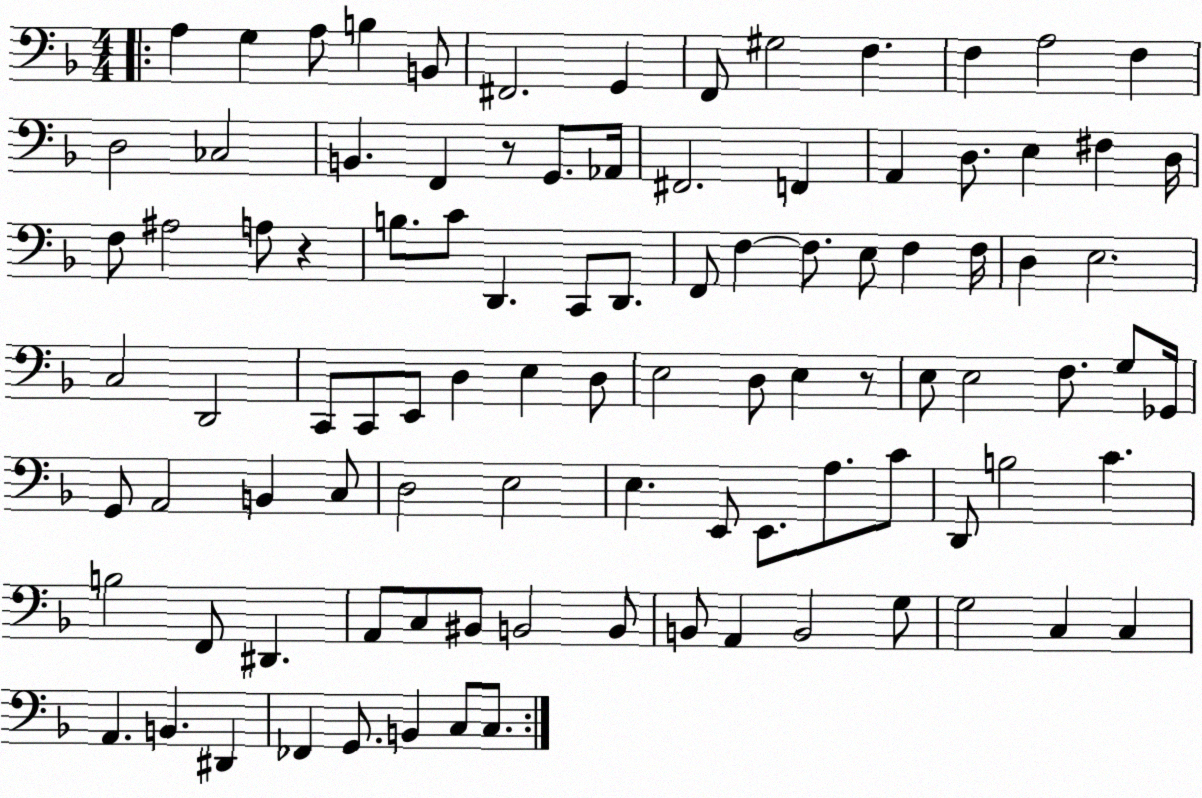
X:1
T:
M:4/4
L:1/8
K:F clef=bass
|: A,2 G,2 A, =B,2 =B,, | ^F,,6 G,,2 | F,, ^G,4 F,3 | F,2 A,4 F,2 |
D,4 _C,4 | =B,,3 F,,2 z G,,3/2 _A,,/2 | ^F,,6 =F,,2 | A,,2 D,3/2 E,2 ^F,2 D,/2 |
F, ^A,4 =A, z2 | =B,3/2 C D,,3 C,, D,,3/2 | F,, F,2- F,3/2 E, F,2 F,/2 | D,2 E,6 |
C,4 D,,4 | C,, C,, E,, D,2 E,2 D, | E,4 D, E,2 z | E, E,4 F,3/2 G, _G,,/2 |
G,, A,,4 =B,,2 C, | D,4 E,4 | E,3 E,, E,,3/2 A,3/2 C | D,, =B,4 C3 |
=B,4 F,, ^D,,3 | A,, C, ^B,, =B,,4 =B,, | =B,, A,,2 =B,,4 G, | G,4 C,2 C,2 |
A,,3 =B,,3 ^D,,2 | _F,,2 G,,3/2 =B,,2 C, C,3/2 :|